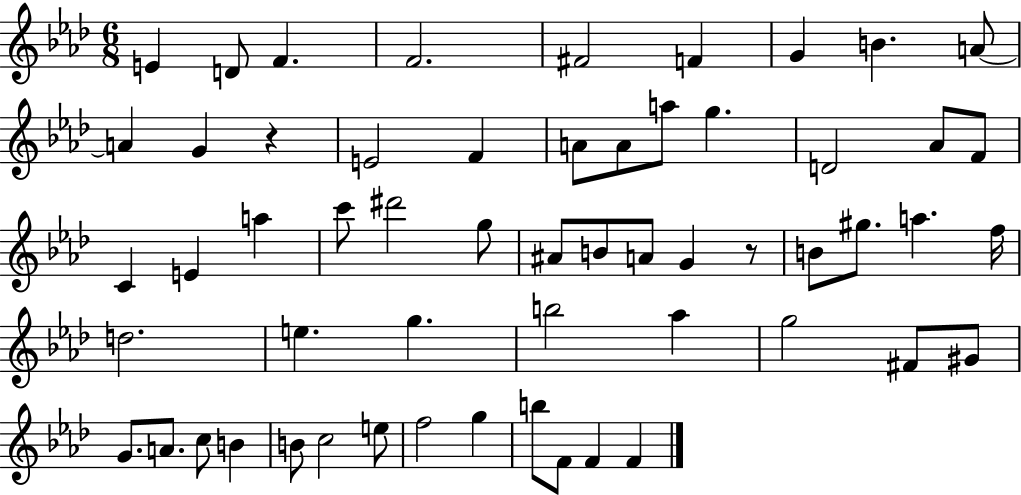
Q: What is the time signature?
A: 6/8